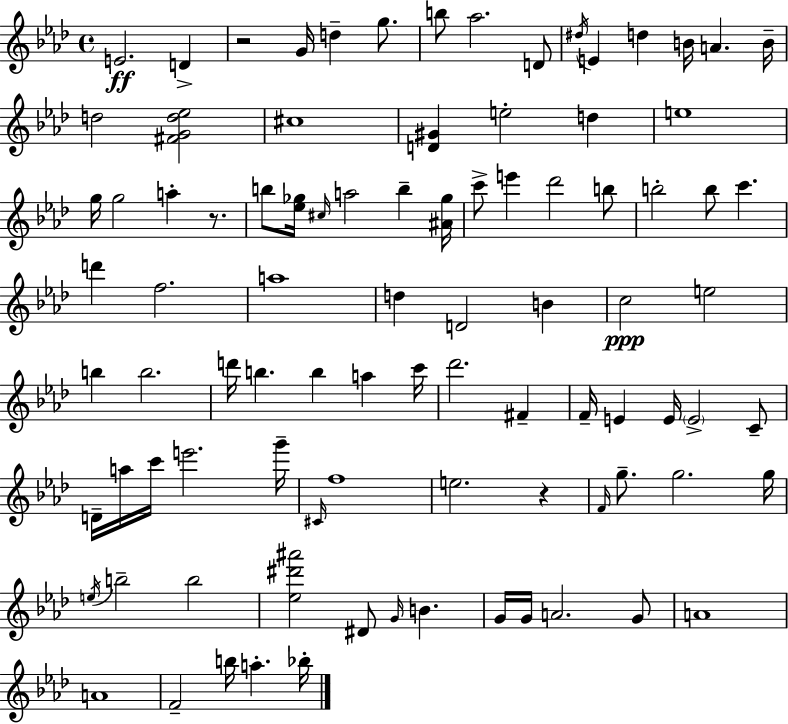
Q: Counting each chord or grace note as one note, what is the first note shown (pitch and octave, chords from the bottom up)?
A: E4